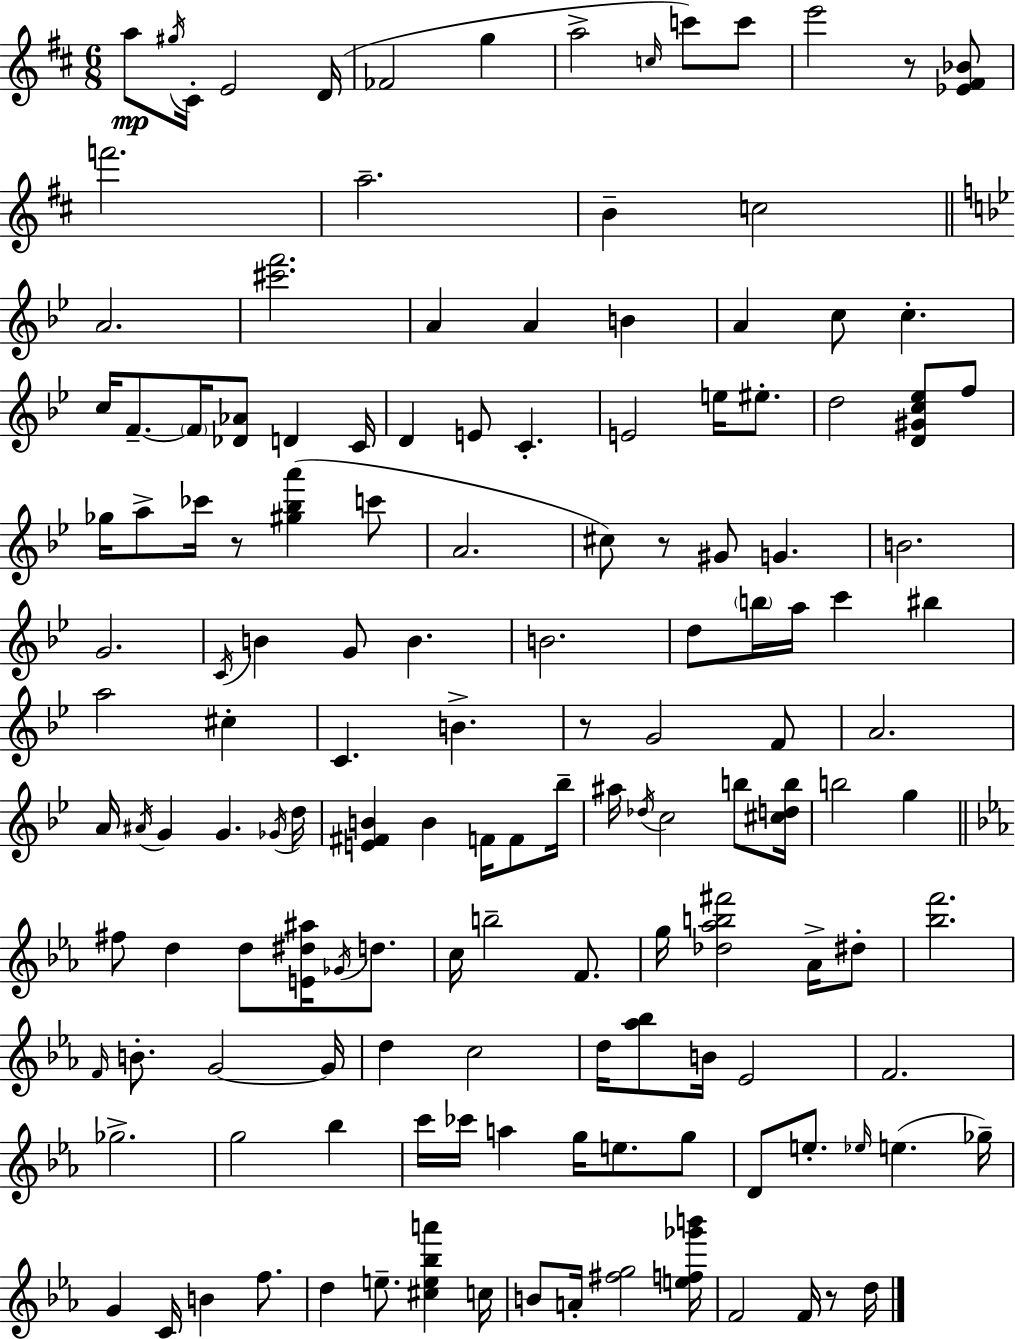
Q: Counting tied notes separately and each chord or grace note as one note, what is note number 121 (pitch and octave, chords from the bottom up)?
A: D4